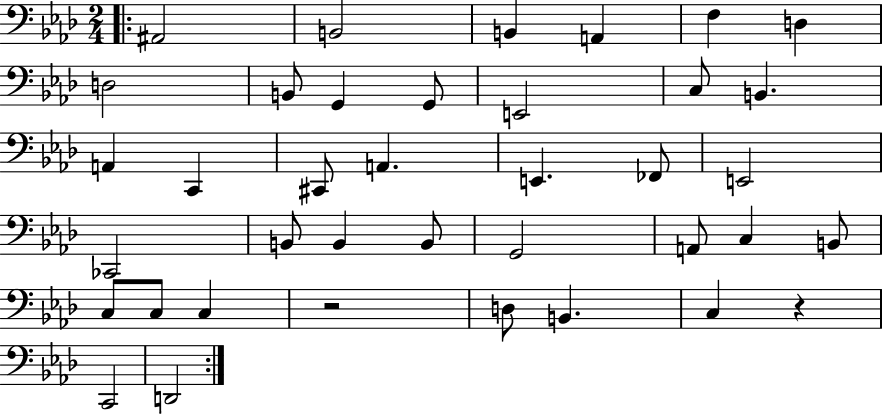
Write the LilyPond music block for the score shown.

{
  \clef bass
  \numericTimeSignature
  \time 2/4
  \key aes \major
  \repeat volta 2 { \bar ".|:" ais,2 | b,2 | b,4 a,4 | f4 d4 | \break d2 | b,8 g,4 g,8 | e,2 | c8 b,4. | \break a,4 c,4 | cis,8 a,4. | e,4. fes,8 | e,2 | \break ces,2 | b,8 b,4 b,8 | g,2 | a,8 c4 b,8 | \break c8 c8 c4 | r2 | d8 b,4. | c4 r4 | \break c,2 | d,2 | }
}